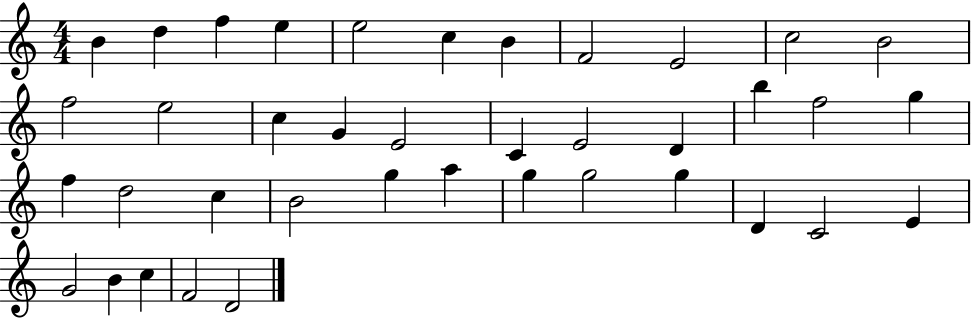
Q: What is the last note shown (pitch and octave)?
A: D4